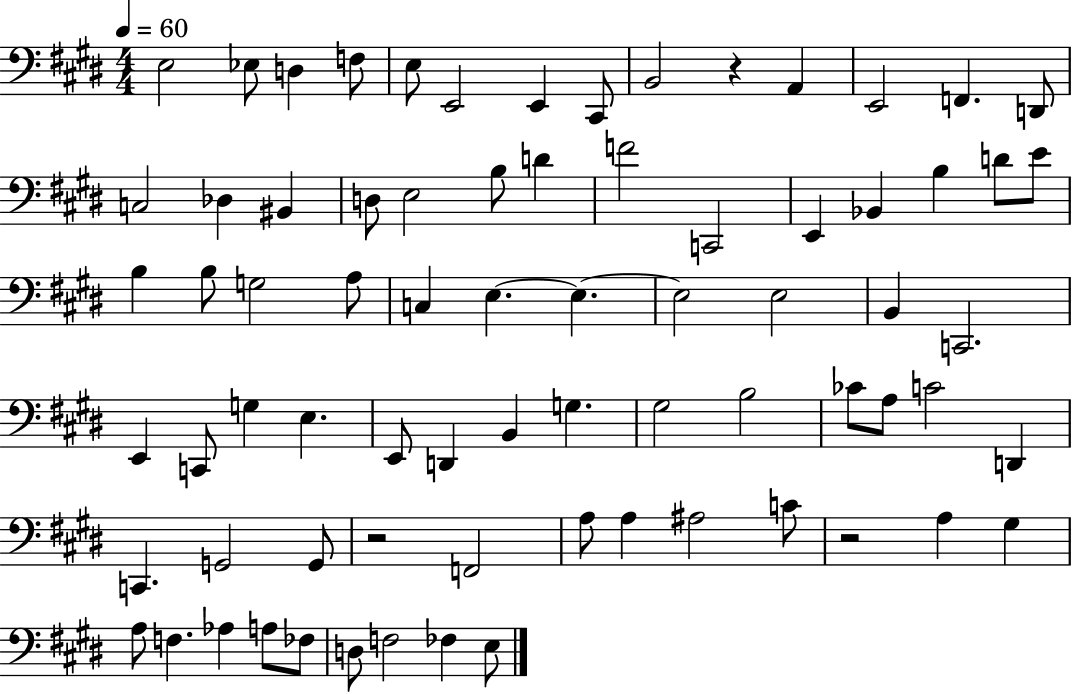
X:1
T:
M:4/4
L:1/8
Q:1/4=60
K:E clef=bass
E,4 _E, =D,2 =F, | E, E,,4 E,,2 C,, | B,,4 z2 A,,2 | E,,4 =F,,3 =D,, |
=C,4 _D,2 ^B,,2 | =D, E,4 B, =D2 | =F4 =C,,4 | E,,2 _B,,2 =B,2 =D E |
B,2 B, =G,4 A, | =C,2 E,3- E,3- | E,4 E,4 | B,,2 =C,,6 |
E,,2 =C,, =G,2 E,3 | E,, =D,,2 B,,2 =G,3 | G,4 B,4 | _C A, =C4 =D,,2 |
=C,,3 =G,,4 =G,, | z4 =F,,4 | A, A,2 ^A,4 =C | z4 A,2 G,2 |
A, =F,3 _A,2 =A, _F, | =D, =F,4 _F,2 E, |]